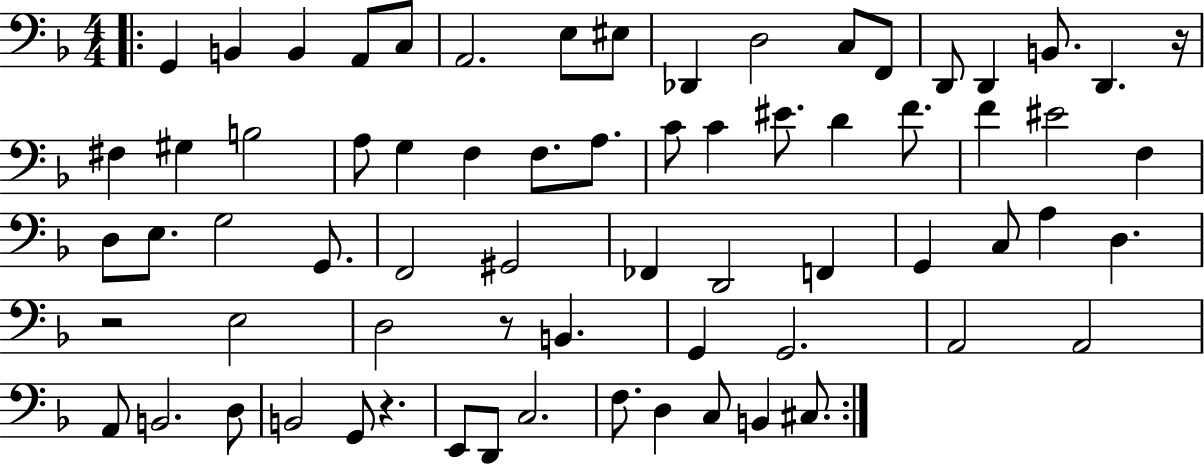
{
  \clef bass
  \numericTimeSignature
  \time 4/4
  \key f \major
  \repeat volta 2 { \bar ".|:" g,4 b,4 b,4 a,8 c8 | a,2. e8 eis8 | des,4 d2 c8 f,8 | d,8 d,4 b,8. d,4. r16 | \break fis4 gis4 b2 | a8 g4 f4 f8. a8. | c'8 c'4 eis'8. d'4 f'8. | f'4 eis'2 f4 | \break d8 e8. g2 g,8. | f,2 gis,2 | fes,4 d,2 f,4 | g,4 c8 a4 d4. | \break r2 e2 | d2 r8 b,4. | g,4 g,2. | a,2 a,2 | \break a,8 b,2. d8 | b,2 g,8 r4. | e,8 d,8 c2. | f8. d4 c8 b,4 cis8. | \break }
}